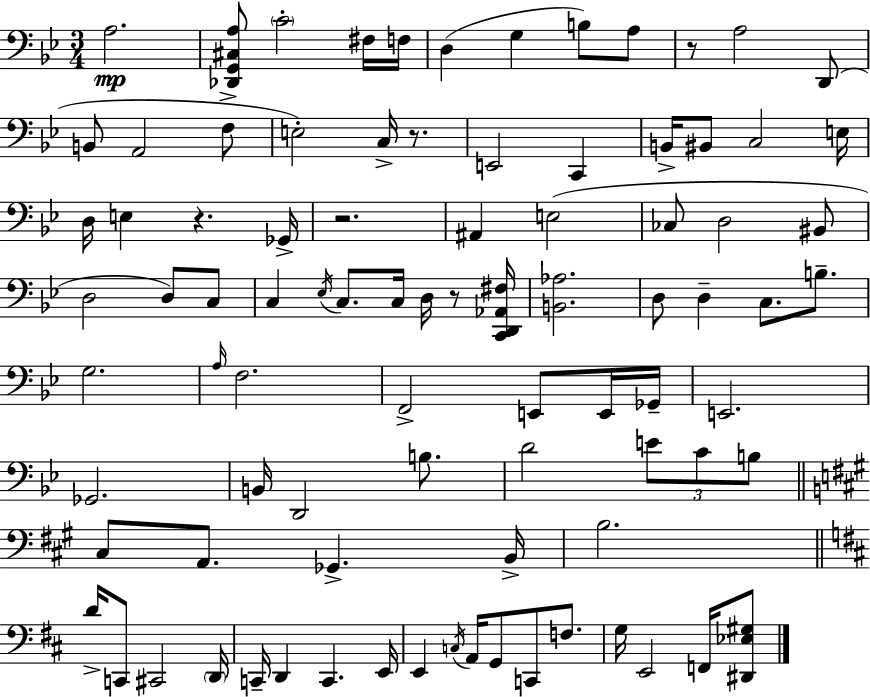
X:1
T:
M:3/4
L:1/8
K:Gm clef=bass
!mp!A,6 | [_D,,G,,^C,A,] .=C4 ^F,/2 =F,/2 | (D,2 G,2 =B,) A, | z A,4 (D,, |
=B,, A,,4 !accent!F, | .=E,4) !accent!C,/2 z3/2 | =E,,4 C,,2 | !accent!=B,,/2 ^B,, C,4 =E,/2 |
D,/2 =E,2 z3 !accent!_G,,/2 | z6 | ^A,,2 (=E,4 | _C, D,4 ^B,, |
D,4 D,) C, | C,2 {/E,/2} C,3/2 C,/2 D,/2 z [C,,D,,_A,,^F,]/2 | [=B,,_A,]6 | D, !tenuto!D,2 C,3/2 !tenuto!=B,3/2 |
G,6 | {A,/2} F,6 | !accent!F,,4 =E,, =E,,/2 !tenuto!_G,,/2 | =E,,6 |
_G,,6 | =B,,/2 D,,4 =B,3/2 | D4 (3=E C =B, ||
K:A clef=bass
C, A,,3/2 !accent!_G,,3 !accent!B,,/2 | B,6 ||
K:D clef=bass
!accent!D/2 =C,, ^C,,4 D,,/2 | !tenuto!=C,,/2 D,,2 =C,,3 E,,/2 | E,,2 {/=C,/2} A,,/2 G,, =C,, =F,3/2 | G,/2 E,,4 =F,,/2 [^D,,_E,^G,] |]